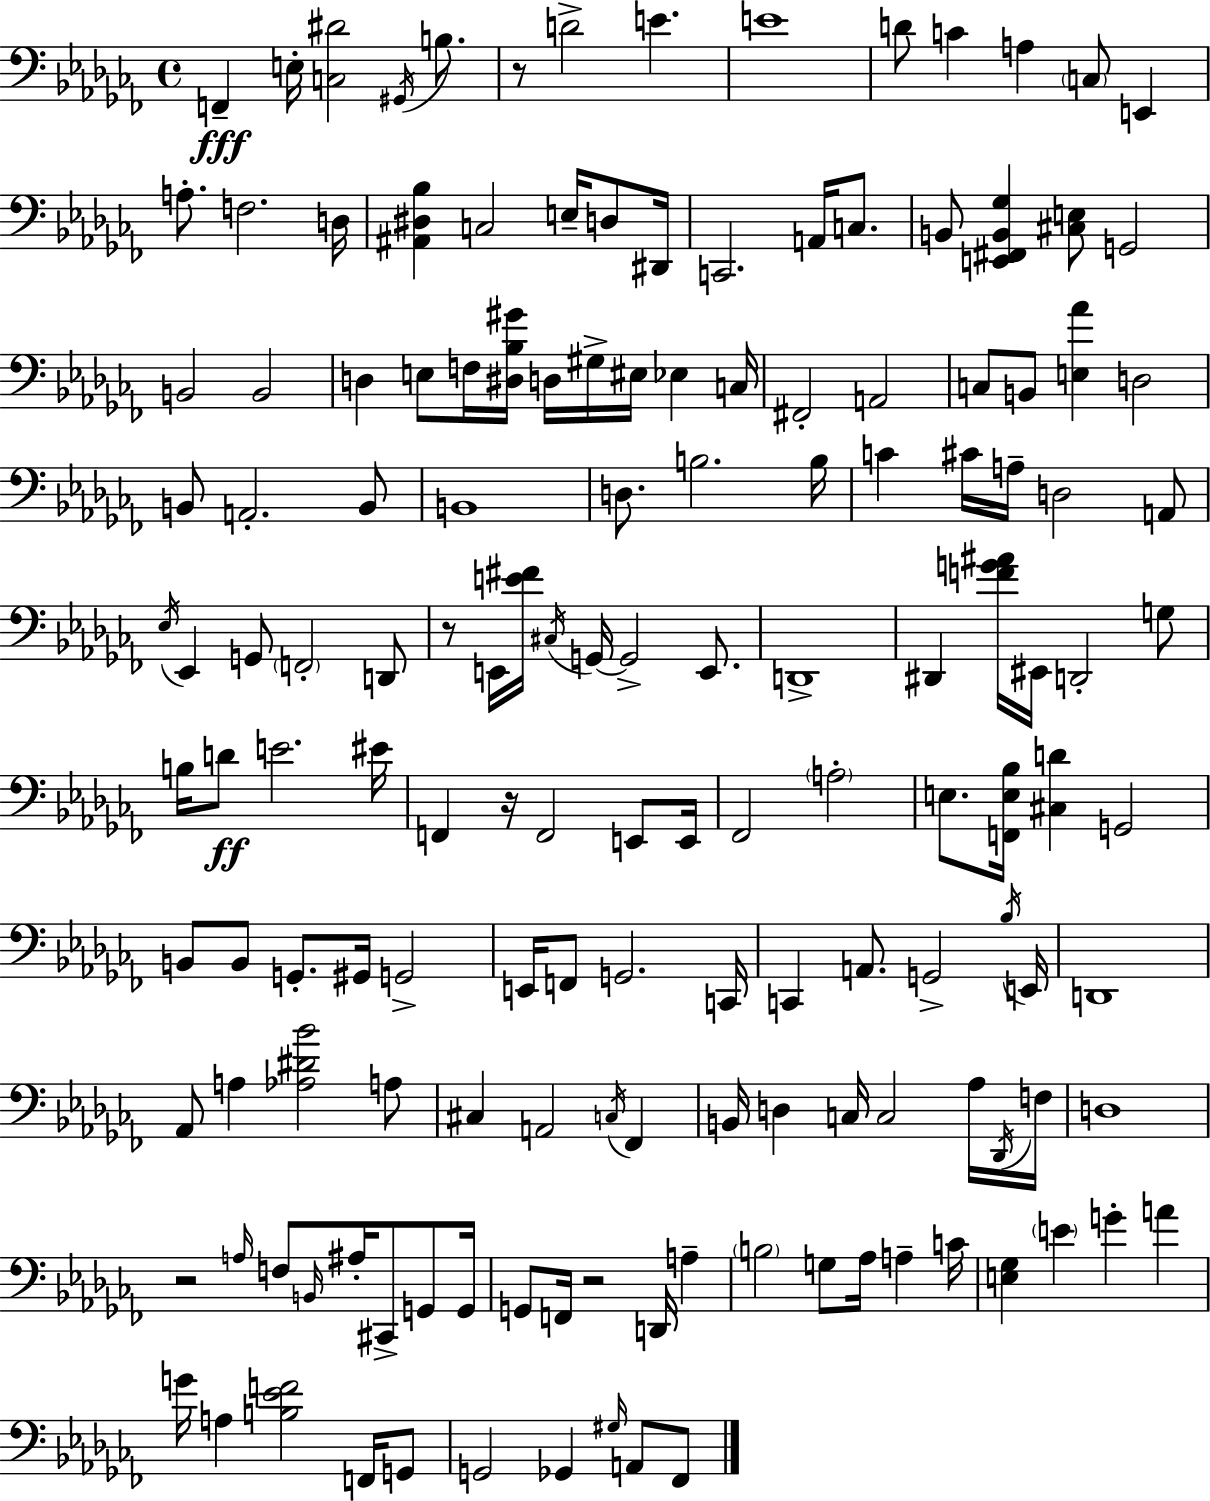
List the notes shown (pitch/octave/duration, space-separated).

F2/q E3/s [C3,D#4]/h {G#2/s} B3/e. R/e D4/h E4/q. E4/w D4/e C4/q A3/q C3/e E2/q A3/e. F3/h. D3/s [A#2,D#3,Bb3]/q C3/h E3/s D3/e D#2/s C2/h. A2/s C3/e. B2/e [E2,F#2,B2,Gb3]/q [C#3,E3]/e G2/h B2/h B2/h D3/q E3/e F3/s [D#3,Bb3,G#4]/s D3/s G#3/s E#3/s Eb3/q C3/s F#2/h A2/h C3/e B2/e [E3,Ab4]/q D3/h B2/e A2/h. B2/e B2/w D3/e. B3/h. B3/s C4/q C#4/s A3/s D3/h A2/e {Eb3/s} Eb2/q G2/e F2/h D2/e R/e E2/s [E4,F#4]/s {C#3/s} G2/s G2/h E2/e. D2/w D#2/q [F4,G4,A#4]/s E#2/s D2/h G3/e B3/s D4/e E4/h. E#4/s F2/q R/s F2/h E2/e E2/s Fb2/h A3/h E3/e. [F2,E3,Bb3]/s [C#3,D4]/q G2/h B2/e B2/e G2/e. G#2/s G2/h E2/s F2/e G2/h. C2/s C2/q A2/e. G2/h {Bb3/s} E2/s D2/w Ab2/e A3/q [Ab3,D#4,Bb4]/h A3/e C#3/q A2/h {C3/s} Fb2/q B2/s D3/q C3/s C3/h Ab3/s {Db2/s} F3/s D3/w R/h {A3/s} F3/e {B2/s} A#3/s C#2/e G2/e G2/s G2/e F2/s R/h D2/s A3/q B3/h G3/e Ab3/s A3/q C4/s [E3,Gb3]/q E4/q G4/q A4/q G4/s A3/q [B3,Eb4,F4]/h F2/s G2/e G2/h Gb2/q {G#3/s} A2/e Fb2/e